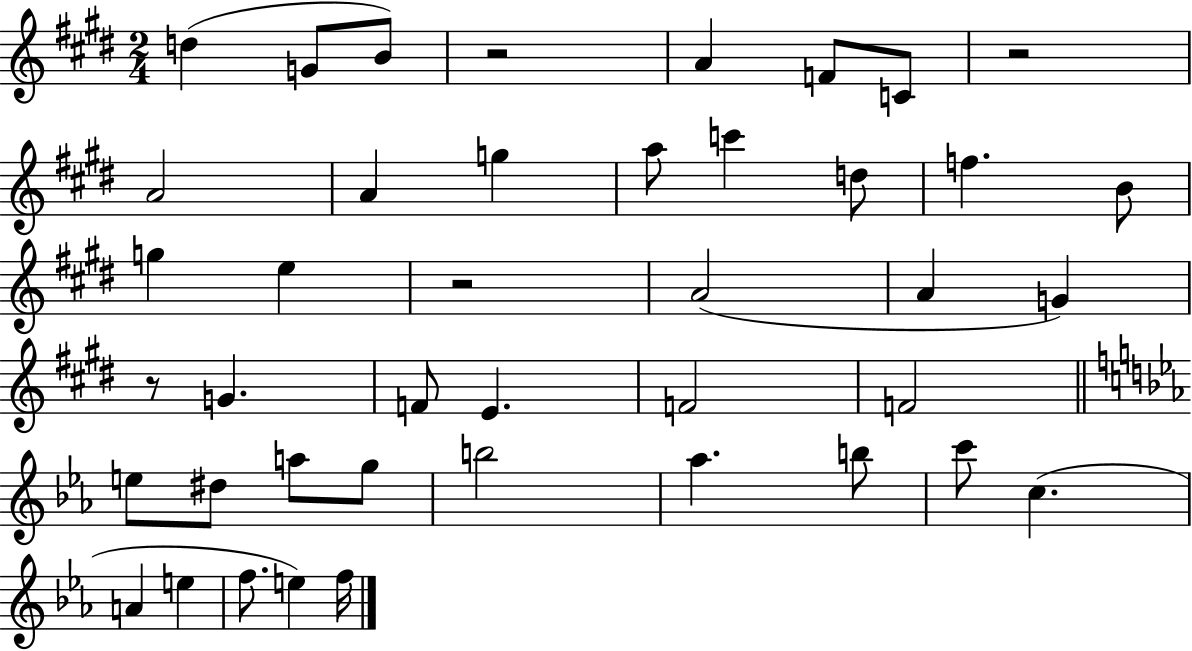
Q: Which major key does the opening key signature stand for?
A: E major